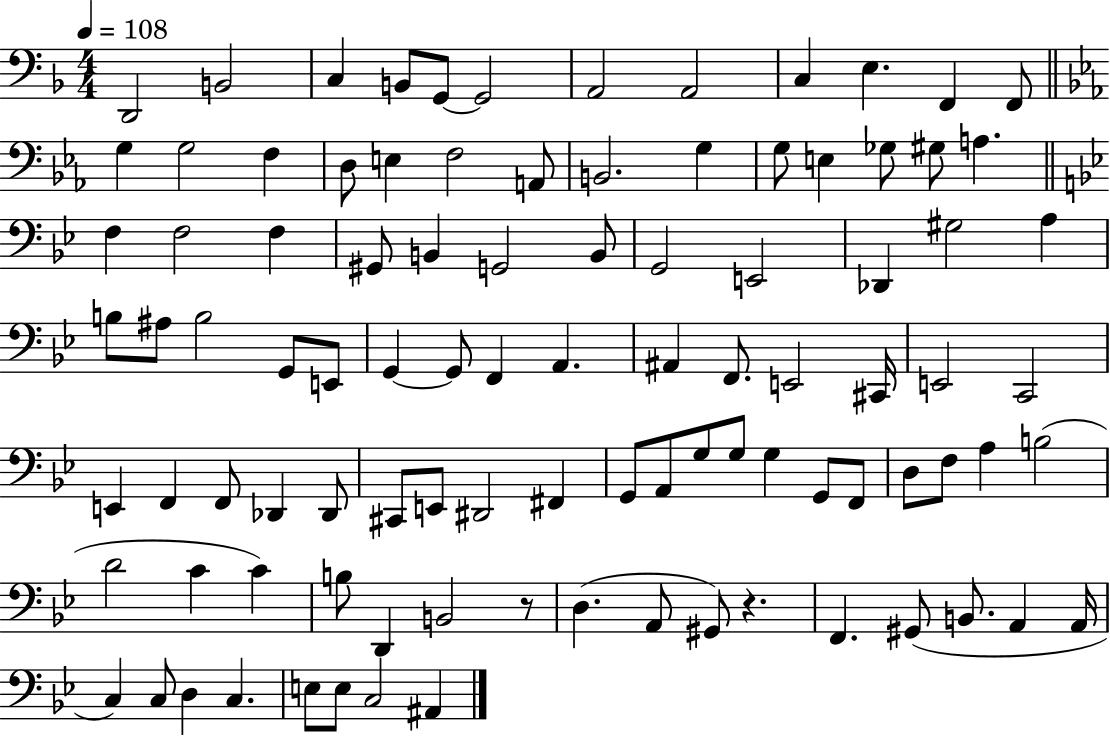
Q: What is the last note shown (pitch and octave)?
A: A#2